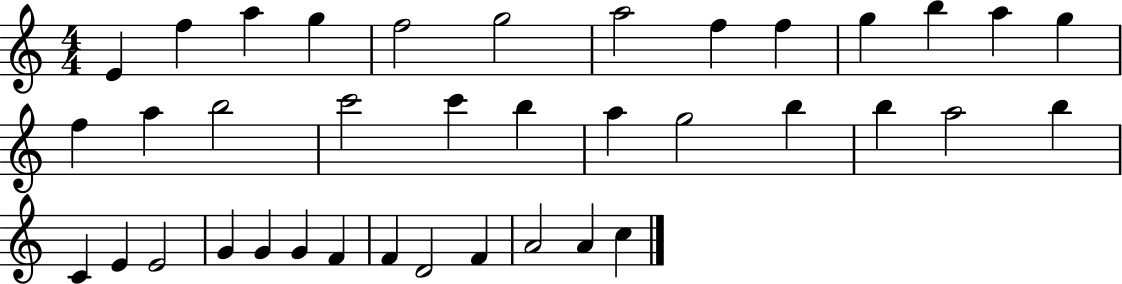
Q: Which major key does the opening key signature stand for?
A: C major